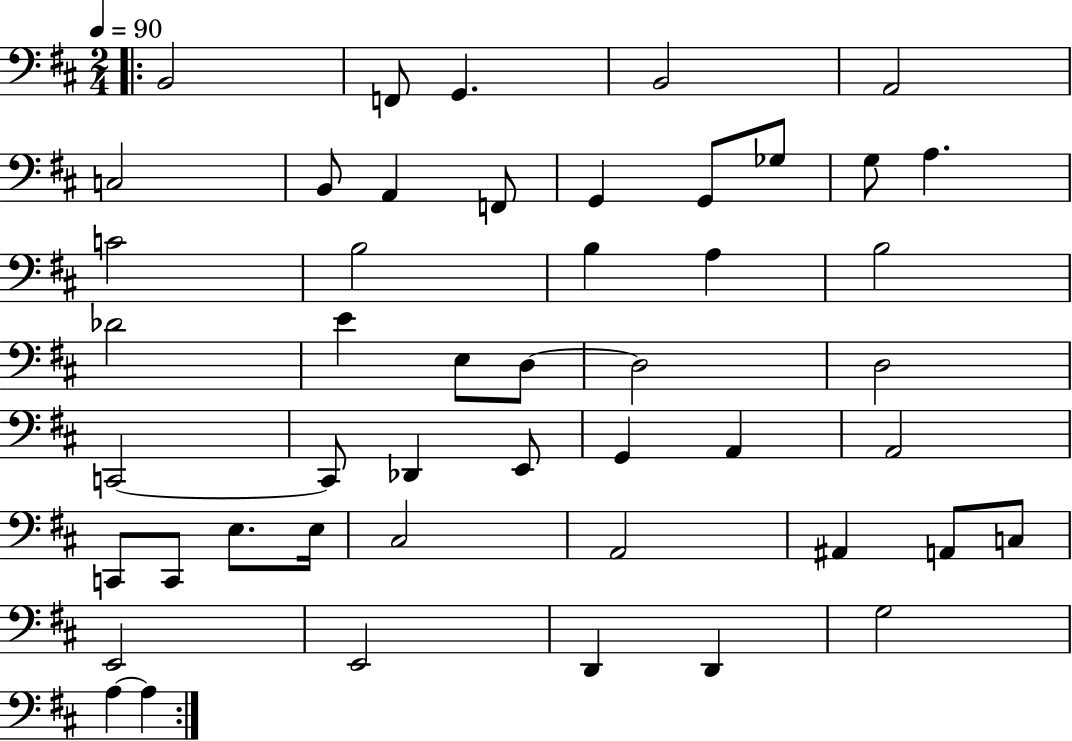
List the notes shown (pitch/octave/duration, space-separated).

B2/h F2/e G2/q. B2/h A2/h C3/h B2/e A2/q F2/e G2/q G2/e Gb3/e G3/e A3/q. C4/h B3/h B3/q A3/q B3/h Db4/h E4/q E3/e D3/e D3/h D3/h C2/h C2/e Db2/q E2/e G2/q A2/q A2/h C2/e C2/e E3/e. E3/s C#3/h A2/h A#2/q A2/e C3/e E2/h E2/h D2/q D2/q G3/h A3/q A3/q